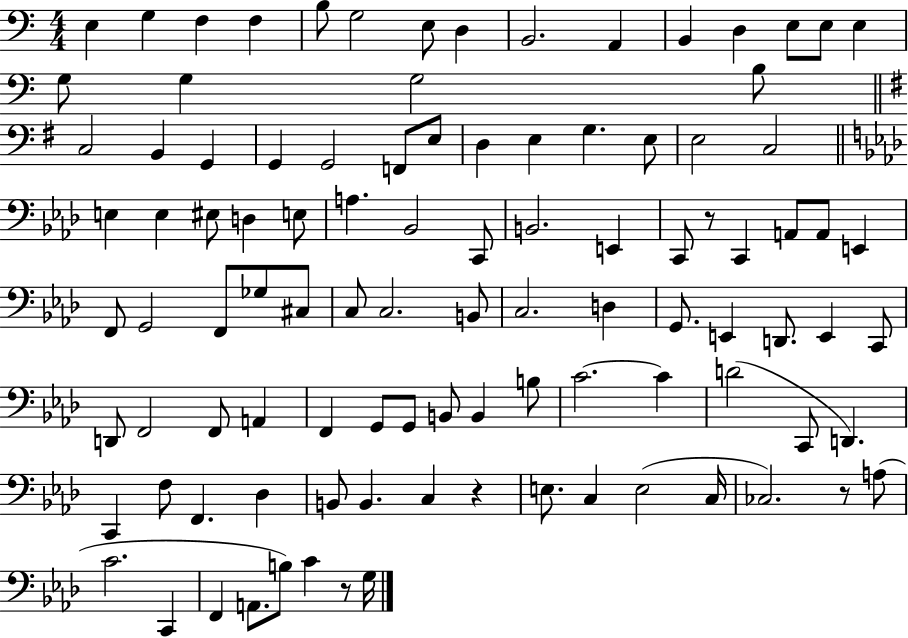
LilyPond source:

{
  \clef bass
  \numericTimeSignature
  \time 4/4
  \key c \major
  e4 g4 f4 f4 | b8 g2 e8 d4 | b,2. a,4 | b,4 d4 e8 e8 e4 | \break g8 g4 g2 b8 | \bar "||" \break \key e \minor c2 b,4 g,4 | g,4 g,2 f,8 e8 | d4 e4 g4. e8 | e2 c2 | \break \bar "||" \break \key aes \major e4 e4 eis8 d4 e8 | a4. bes,2 c,8 | b,2. e,4 | c,8 r8 c,4 a,8 a,8 e,4 | \break f,8 g,2 f,8 ges8 cis8 | c8 c2. b,8 | c2. d4 | g,8. e,4 d,8. e,4 c,8 | \break d,8 f,2 f,8 a,4 | f,4 g,8 g,8 b,8 b,4 b8 | c'2.~ c'4 | d'2( c,8 d,4.) | \break c,4 f8 f,4. des4 | b,8 b,4. c4 r4 | e8. c4 e2( c16 | ces2.) r8 a8( | \break c'2. c,4 | f,4 a,8. b8) c'4 r8 g16 | \bar "|."
}